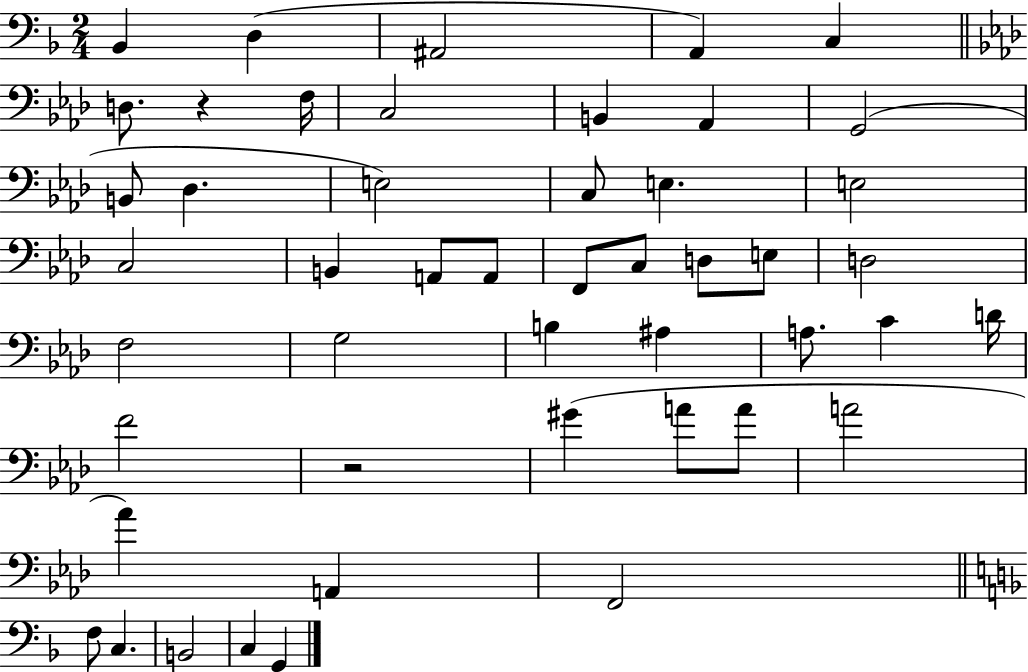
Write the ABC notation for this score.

X:1
T:
M:2/4
L:1/8
K:F clef=bass
B,,2 (D,2 | ^A,,4 | A,,2) C,2 ||
K:Ab clef=bass
=D,3/2 z2 F,/2 | C,4 | =B,,2 A,,2 | (G,,4 |
=B,, D,3 | =E,4) | C, =E,3 | =E,4 |
C,4 | =B,,2 =A,, =A,, | F,, C, =D, =E, | =D,4 |
F,4 | G,4 | =B,2 ^A,2 | =A,3/2 C2 =D/2 |
F4 | z4 | (^G2 =A =A | =A4 |
A2) =A,,2 | F,,4 ||
K:Dm clef=bass
F, C,3 | =B,,4 | C,2 G,,2 |]